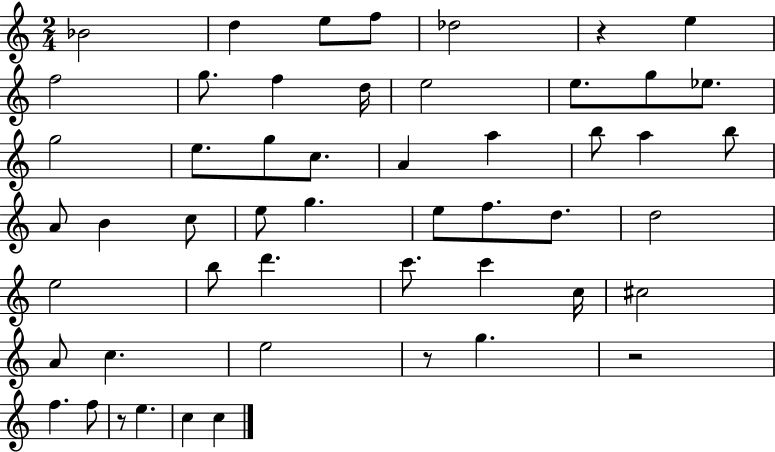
{
  \clef treble
  \numericTimeSignature
  \time 2/4
  \key c \major
  bes'2 | d''4 e''8 f''8 | des''2 | r4 e''4 | \break f''2 | g''8. f''4 d''16 | e''2 | e''8. g''8 ees''8. | \break g''2 | e''8. g''8 c''8. | a'4 a''4 | b''8 a''4 b''8 | \break a'8 b'4 c''8 | e''8 g''4. | e''8 f''8. d''8. | d''2 | \break e''2 | b''8 d'''4. | c'''8. c'''4 c''16 | cis''2 | \break a'8 c''4. | e''2 | r8 g''4. | r2 | \break f''4. f''8 | r8 e''4. | c''4 c''4 | \bar "|."
}